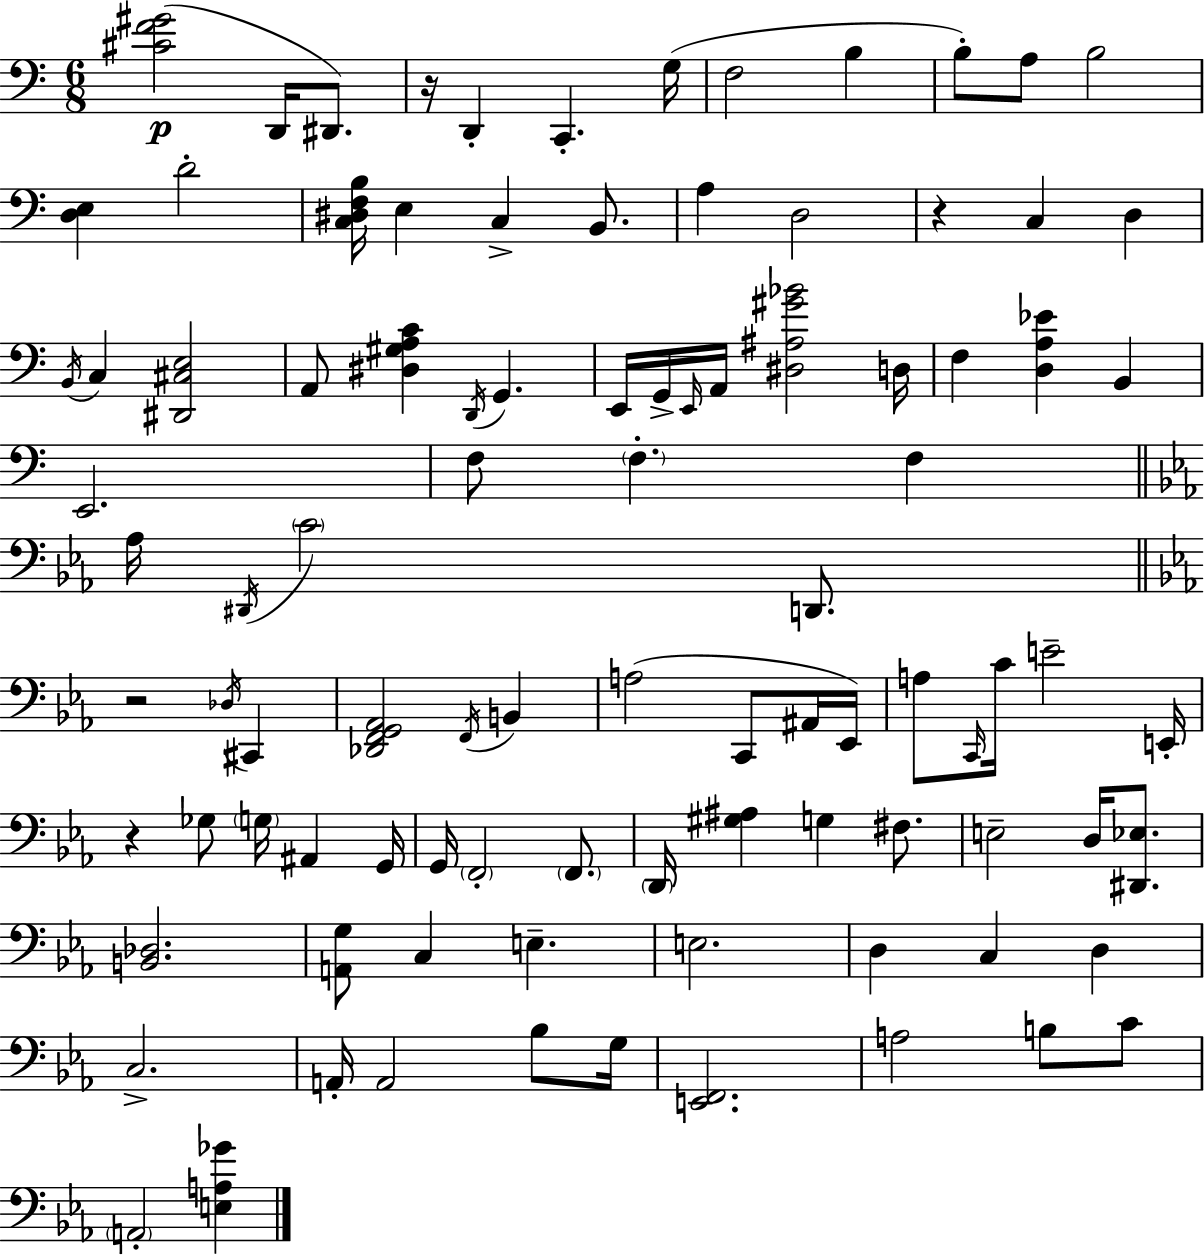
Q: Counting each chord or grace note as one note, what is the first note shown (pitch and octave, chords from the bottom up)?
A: [C#4,F4,G#4]